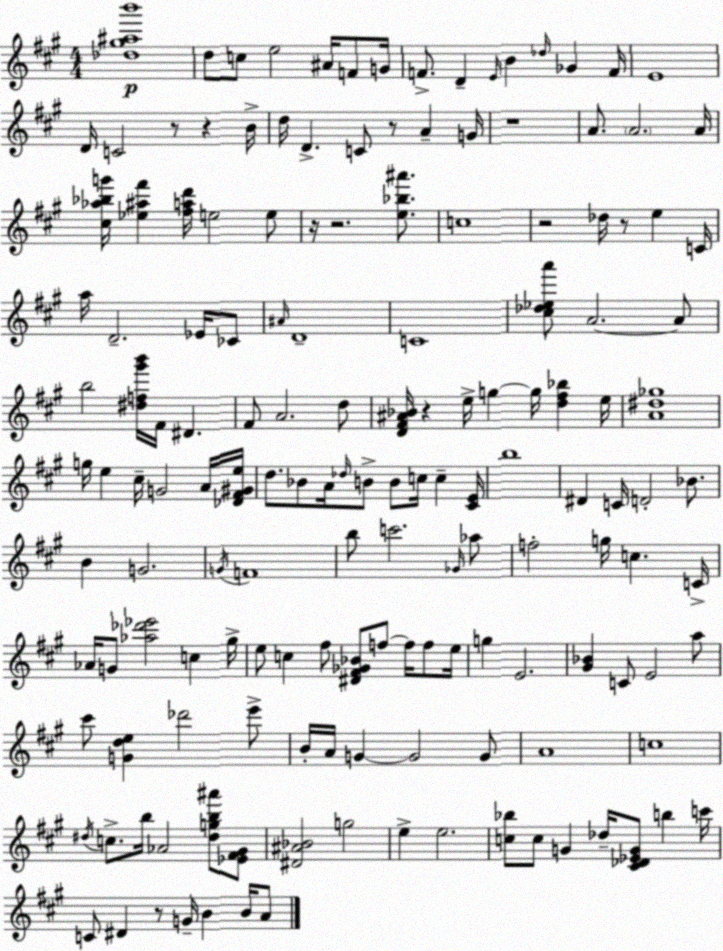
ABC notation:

X:1
T:
M:4/4
L:1/8
K:A
!p![_dg^ab']8 | d =c e4 ^A/2 =F =G/2 | !accent!=F3/2 !tenuto!D2 {E/2} B2 {_d/2} _G2 =F/2 | E8 |
D/2 =C4 z z2 !accent!B/2 | d/2 !accent!D3 =C z !tenuto!A2 =G/2 | z8 | A3/2 A6 A/2 |
[c_a_b=g']/2 [_e^af']2 [f=ad']/2 =e4 =e | z/2 z6 [e_b^a']3/2 | =c8 | z4 _d/2 z e2 =C/2 |
a/2 !tenuto!D6 _E/2 _C | {^A/2} !tenuto!D8 | =C8 | [c_d_ea'] A6- A |
b4 [^d=fg'b']/2 ^F/2 ^D3 | F A6 d | [DF^A_B]/2 z2 !accent!e/2 =g2- =g/2 [df_b]2 e/2 | [A^d_g]8 |
=g/2 e2 !tenuto!c/2 =G4 A/2 [_DF^Ge]/2 | d3/2 _B A/2 {_d/2} !accent!=B =B =c/2 !tenuto!=c2 [^CE]/2 | b8 | ^D2 =C/2 .=D4 _B3/2 |
B2 =G6 | {/=G/2} =F8 | b =c'6 {_G/2} _a | .=f4 =g/2 =c3 !accent!=C/2 |
_A/2 =G [_a_d'_e']4 =c2 !accent!^g/2 | e =c2 f [^DF_G_B] =f- =f/2 =f e/2 | =g2 E6 | [G_B]2 =C E4 a |
c' [=Gde]2 _d'4 !accent!e' | .B/2 A/2 =G2- =G4 =G | A8 | =c8 |
{/^d/2} !accent!=c3/2 b/2 _A4 [^d=gb^a'] [_EF^G] | [^D^A_B]4 =g4 | !accent!e2 e6 | [=c_b] =c =G2 !tenuto!_d/2 [^C_D_E=G] =b2 =c'/2 |
=C ^D2 z !tenuto!=G/2 B2 B/2 A |]